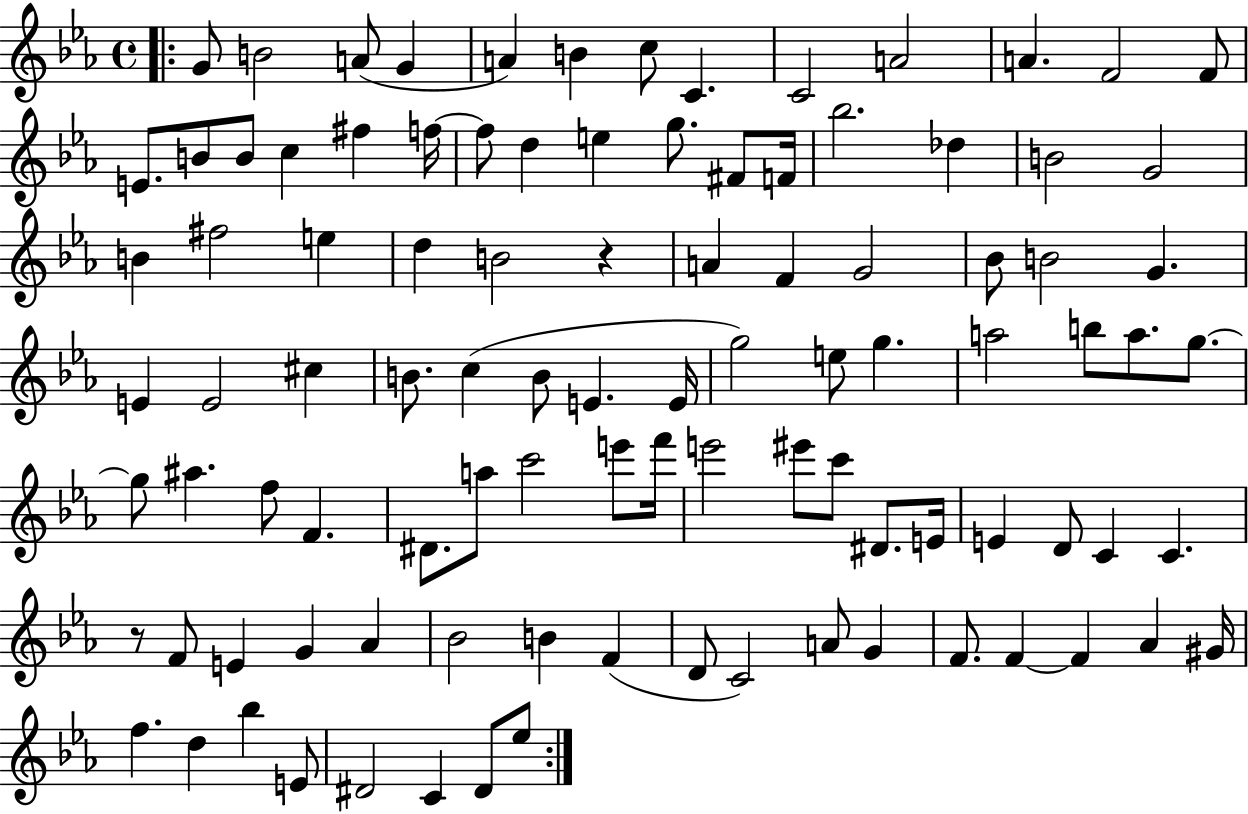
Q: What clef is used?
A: treble